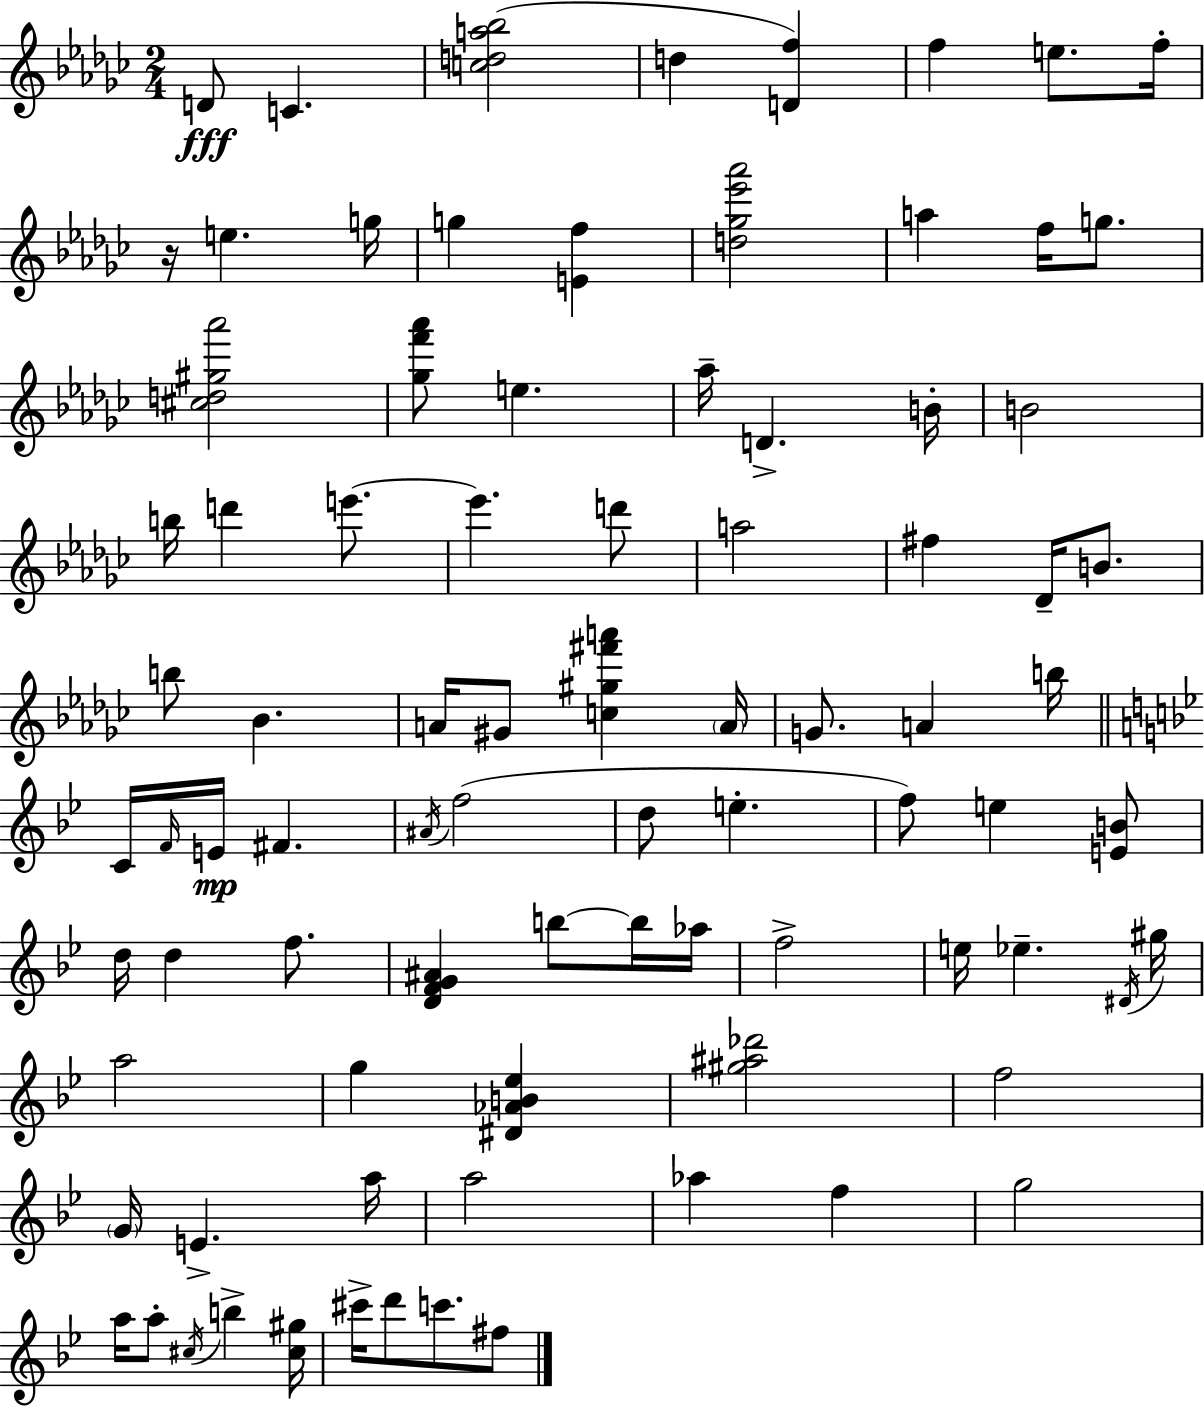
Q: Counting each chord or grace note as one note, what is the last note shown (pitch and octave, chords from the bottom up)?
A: F#5